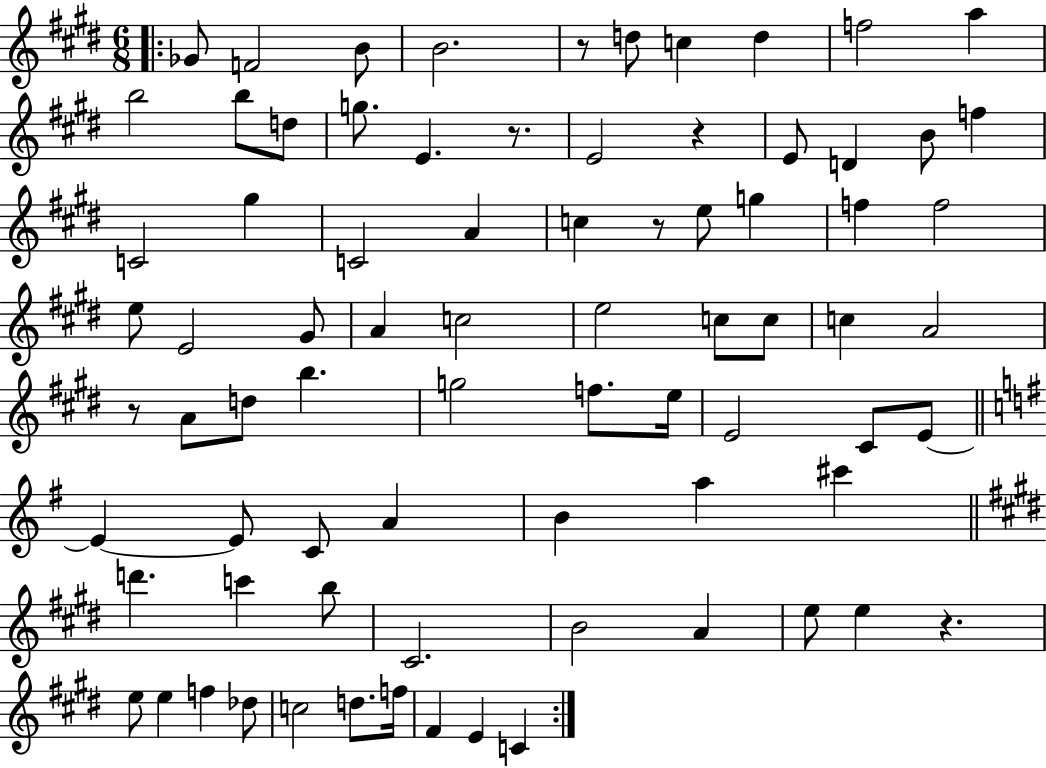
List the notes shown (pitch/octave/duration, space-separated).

Gb4/e F4/h B4/e B4/h. R/e D5/e C5/q D5/q F5/h A5/q B5/h B5/e D5/e G5/e. E4/q. R/e. E4/h R/q E4/e D4/q B4/e F5/q C4/h G#5/q C4/h A4/q C5/q R/e E5/e G5/q F5/q F5/h E5/e E4/h G#4/e A4/q C5/h E5/h C5/e C5/e C5/q A4/h R/e A4/e D5/e B5/q. G5/h F5/e. E5/s E4/h C#4/e E4/e E4/q E4/e C4/e A4/q B4/q A5/q C#6/q D6/q. C6/q B5/e C#4/h. B4/h A4/q E5/e E5/q R/q. E5/e E5/q F5/q Db5/e C5/h D5/e. F5/s F#4/q E4/q C4/q